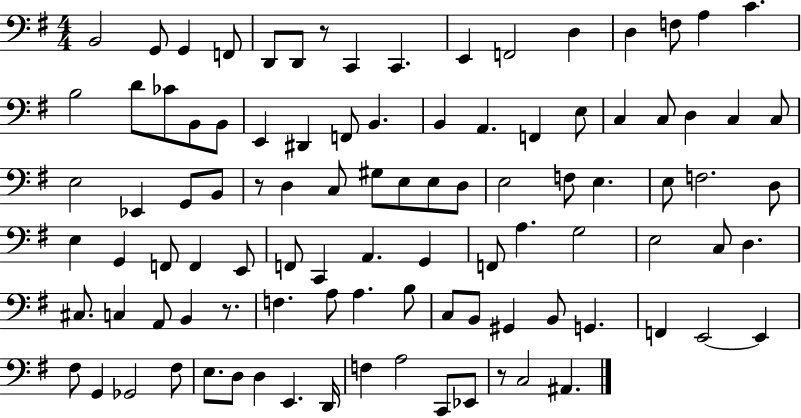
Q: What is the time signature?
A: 4/4